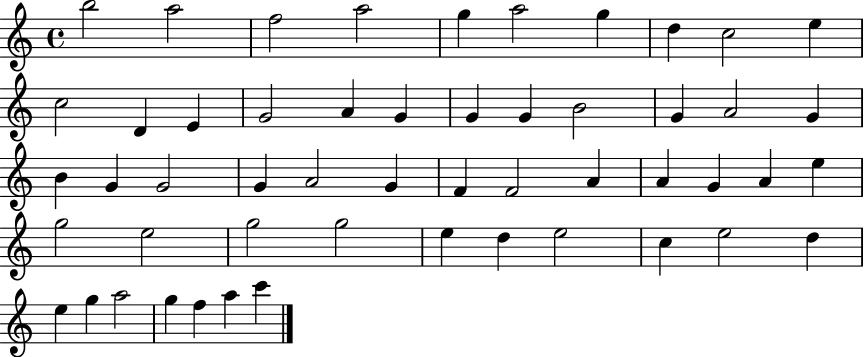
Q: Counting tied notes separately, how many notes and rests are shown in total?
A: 52